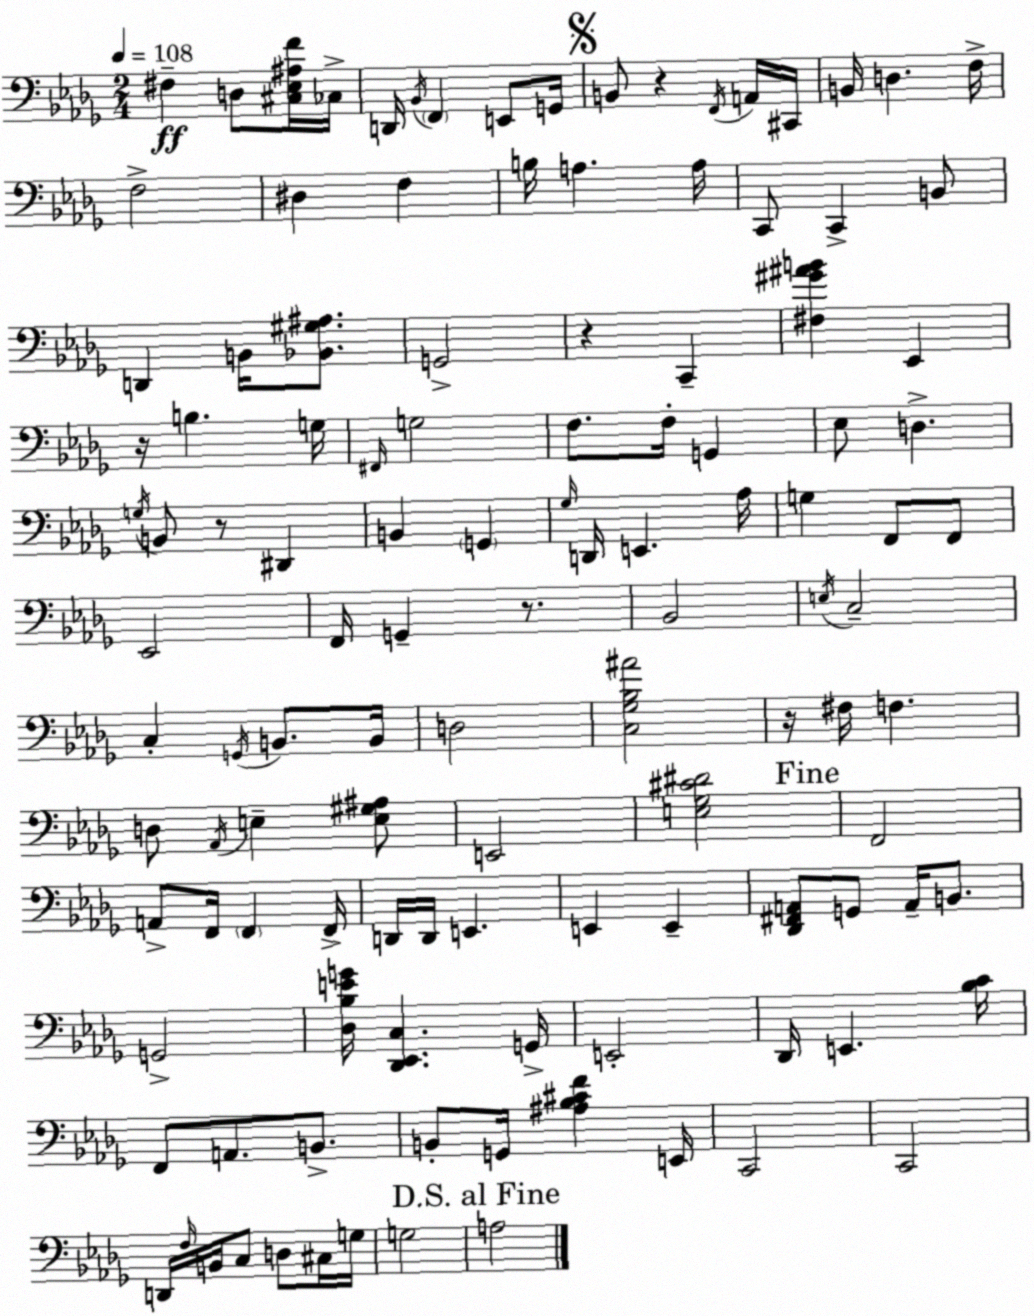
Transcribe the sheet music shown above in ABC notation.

X:1
T:
M:2/4
L:1/8
Q:1/4=108
K:Bbm clef=bass
!ff!!tenuto!^F,2 =D, [^C,E,^A,=F]/2 !accent!_C,/2 | =D,,/2 {/B,,/2} F,,2 =E,, =G,,/2 !segno!| =B,, z2 {/F,,/2} =A,,/2 ^C,,/2 | =B,,/2 =D,3 !accent!F,/2 |
!accent!F,4 | ^D,2 F,2 | =B,/2 =A,3 =A,/2 | C,, !accent!C,,2 =B,, |
=D,,2 =B,,/2 [_B,,^G,^A,]3/2 | !accent!=G,,4 | z2 !tenuto!C,,2 | [^F,^G^A=B]2 E,,2 |
z/2 =B,3 =G,/2 | {^F,,/2} =G,4 | F,3/2 .F,/2 =G,,2 | E, !accent!=D,3 |
{/=G,/2} =B,, z ^D,,2 | =B,,2 =G,,2 | {G,/2} =D,,/2 =E,,3 A,/2 | =G,2 F,, F,, |
E,,4 | F,,/2 !tenuto!=G,,2 z3/2 | B,,4 | {/=E,/2} !tenuto!C,4 |
.C,2 {/=G,,/2} =B,,3/2 =B,,/2 | =D,4 | [C,G,B,^A]4 | z/2 ^F,/2 =F,3 |
=D, {/A,,/2} !tenuto!=E,2 [=E,^G,^A,] | =E,,4 | [=E,G,^C^D]4 "^Fine"| F,,4 |
!accent!=A,, F,,/2 F,,2 !accent!F,,/2 | =D,,/2 =D,,/2 =E,,3 | =E,,2 !tenuto!=E,,2 | [D,,^F,,=A,,] =G,, !tenuto!=A,,/2 =B,,3/2 |
!accent!=G,,4 | [D,B,=E=G]/2 [D,,_E,,C,]3 !accent!=G,,/2 | .=E,,4 | D,,/2 =E,,3 [B,C]/2 |
F,, =A,,3/2 !accent!=B,,3/2 | .=B,, =G,,/2 [^A,_B,^CF]2 =E,,/2 | C,,4 | C,,4 |
=D,,/2 {F,/2} =B,,/2 C, =D, ^C,/2 =G,/2 | =G,4 | =A,4 "^D.S. al Fine"|]